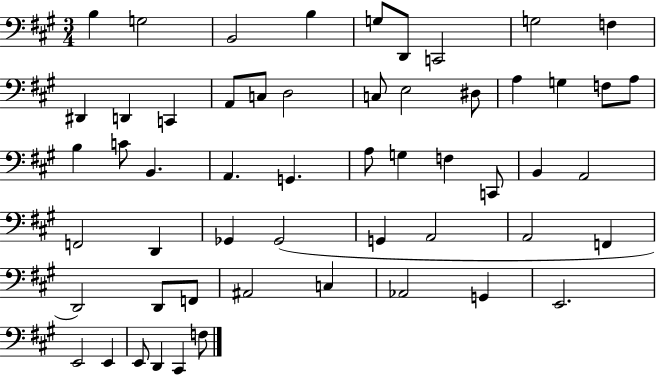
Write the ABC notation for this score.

X:1
T:
M:3/4
L:1/8
K:A clef=bass
B,2 =G,4 | B,,4 B,2 | =G, D,, =C,,4 | =G,4 =F,2 |
^D,,2 =D,,2 =C,,2 | A,, =C, D,4 | =C, E,4 ^D, | A,2 =G,2 =F, A, |
B,2 =C B,,3 | A,,3 =G,,3 | A, =G,2 =F,2 =C,, | B,,2 A,,4 |
=F,,4 D,,2 | _G,,2 (_G,,4 | =G,,2 A,,4 | A,,4 =F,,2 |
D,,4) D,, =F,, | ^A,,4 =C,2 | _A,,4 =G,,2 | E,,6 |
E,,4 E,,2 | E,, D,,2 C,,2 =F, |]